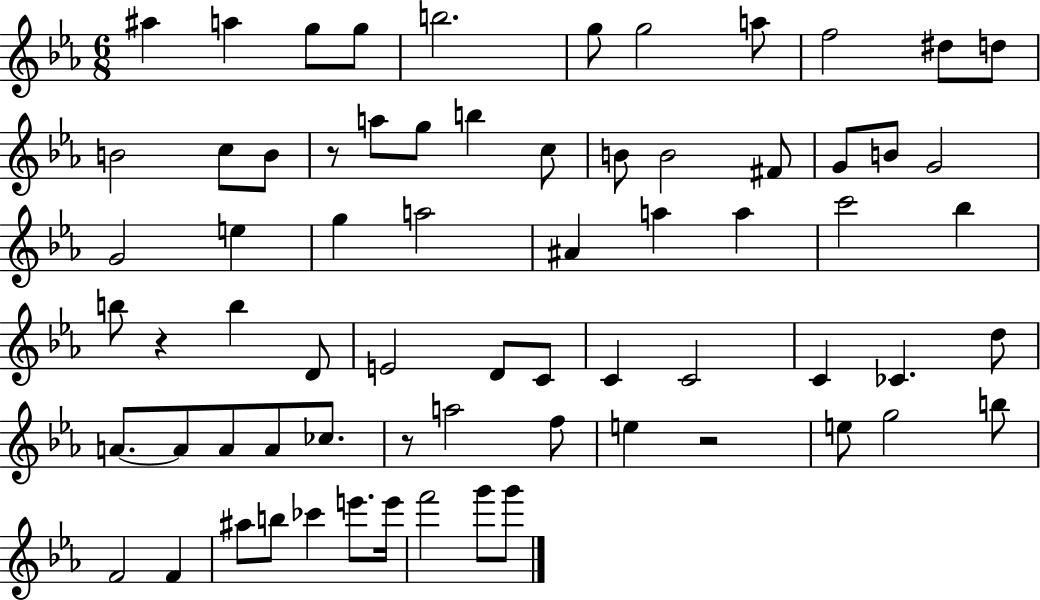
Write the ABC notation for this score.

X:1
T:
M:6/8
L:1/8
K:Eb
^a2 =a2 g g | =b6 | g g4 =a | f4 ^d =d |
=B4 c =B | z =a g =b2 c | =B =B4 ^F | G =B G4 |
G4 =e2 | g2 =a4 | ^A2 =a2 =a2 | c'4 b2 |
=b z2 =b2 D | =E4 D C | C2 C4 | C2 _C3 d |
=A3/2- =A =A =A _c3/2 | z =a4 f | =e2 z4 | =e g4 =b |
F4 F2 | ^a =b _c'2 =e'3/2 =e'/2 | f'4 g' g' |]